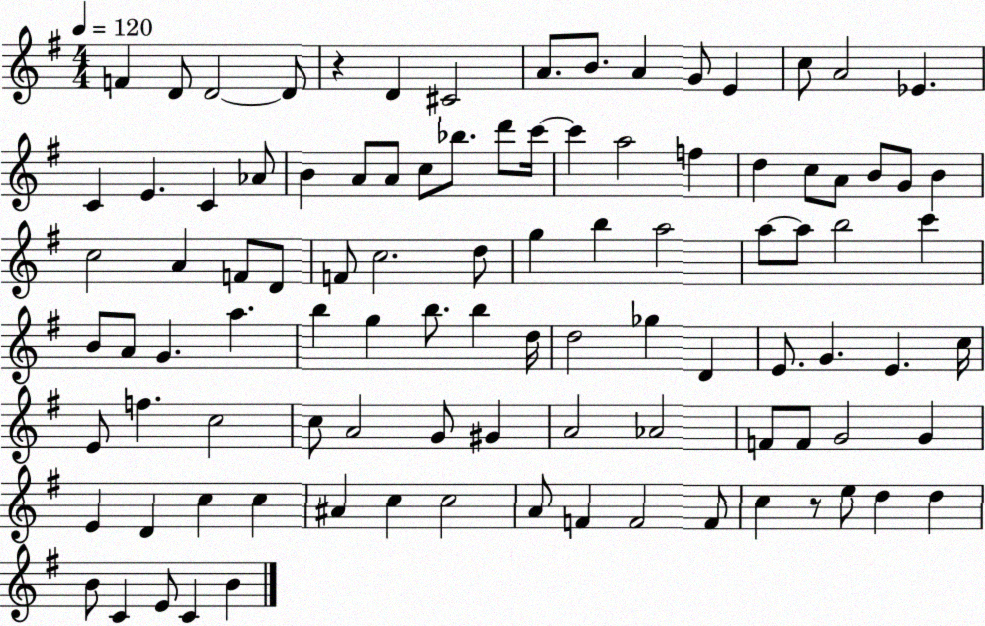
X:1
T:
M:4/4
L:1/8
Q:1/4=120
K:G
=F2 D D4- D | z2 D2 ^C4 | A3/2 B3/2 A2 G E2 | c A4 _E3 |
C2 E3 C2 _A | B2 A A c _b3/2 d' c'/2- | c'2 a4 =f2 | d2 c A B G B2 |
c4 A2 =F D | =F c6 d | g2 b2 a4 | a- a b4 c'2 |
B A G3 a3 | b2 g2 b3/2 b2 d/2 | d4 _g2 D2 | E3/2 G3 E3 c/2 |
E =f3 c4 | c A4 G ^G2 | A4 _A4 | =F =F G4 G2 |
E2 D2 c2 c2 | ^A2 c2 c4 | A =F2 =F4 =F | c2 z e d2 d2 |
B C2 E C2 B2 |]